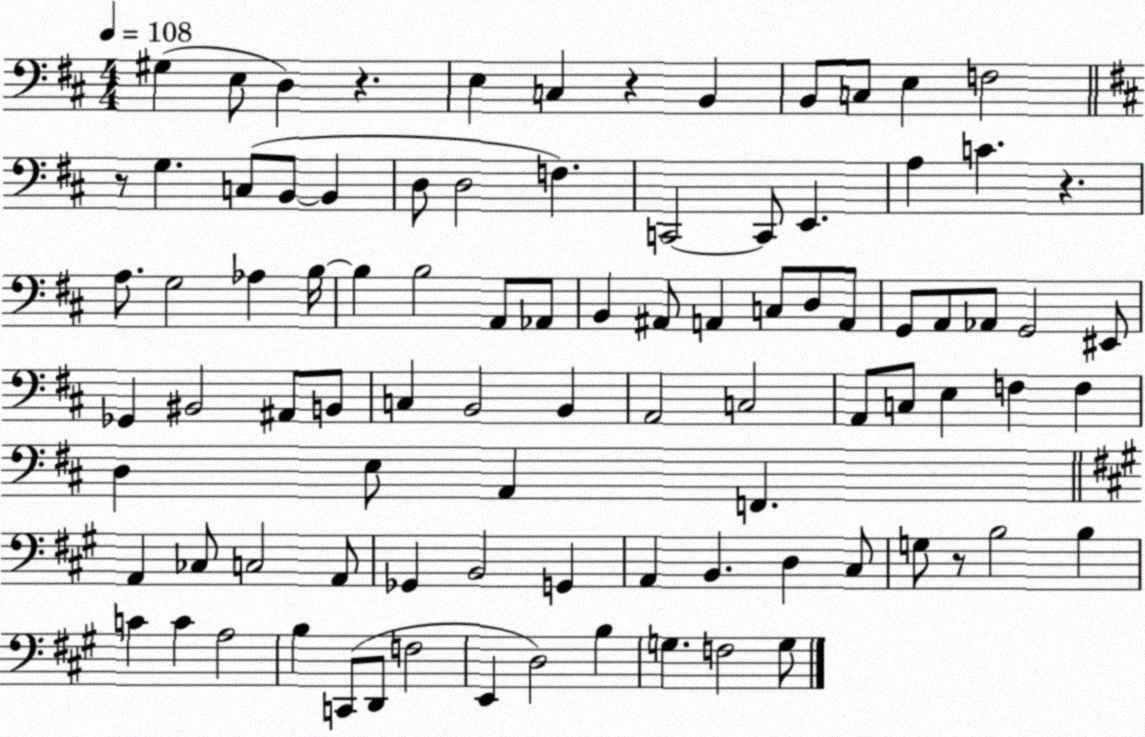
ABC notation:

X:1
T:
M:4/4
L:1/8
Q:1/4=108
K:D clef=bass
(^G,2 E, D,2) z3 | E,2 =C,2 z2 B,,2 | B,, =C, E,2 =F,4 ||
K:D clef=bass
z G,3 (=C, B,,- B,,2 | D, D,4 =F,3) | =C,,4- =C,, E,,3 | A,2 =C3 z3 |
A,3/2 G,4 _A,2 B,/2- | B,2 B,4 A,, _A,, | B,,2 ^A,, =A,,2 =C, D, =A,, | G,, A,, _A,, G,,4 ^E,, |
_G,,2 ^B,,4 ^A,, =B,, | =C,2 B,,4 B,,2 | A,,4 =C,4 | A,, =C, E,2 =F,2 =F,2 |
D,2 E, A,,2 =F,,3 ||
K:A clef=bass
A,,2 _C, =C,4 A,, | _G,,2 B,,4 =G,,2 | A,,2 B,,3 D,2 C, | =G, z B,4 B,2 |
=C2 =C2 A,4 | B,2 (=C,, D,, =F,4 | E,,2 D,4) B,2 | =G,3 =F,4 =G, |]